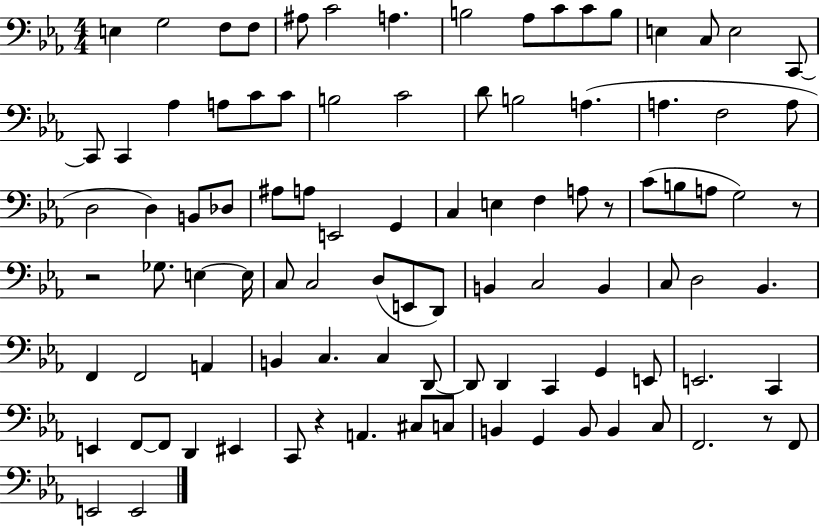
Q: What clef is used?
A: bass